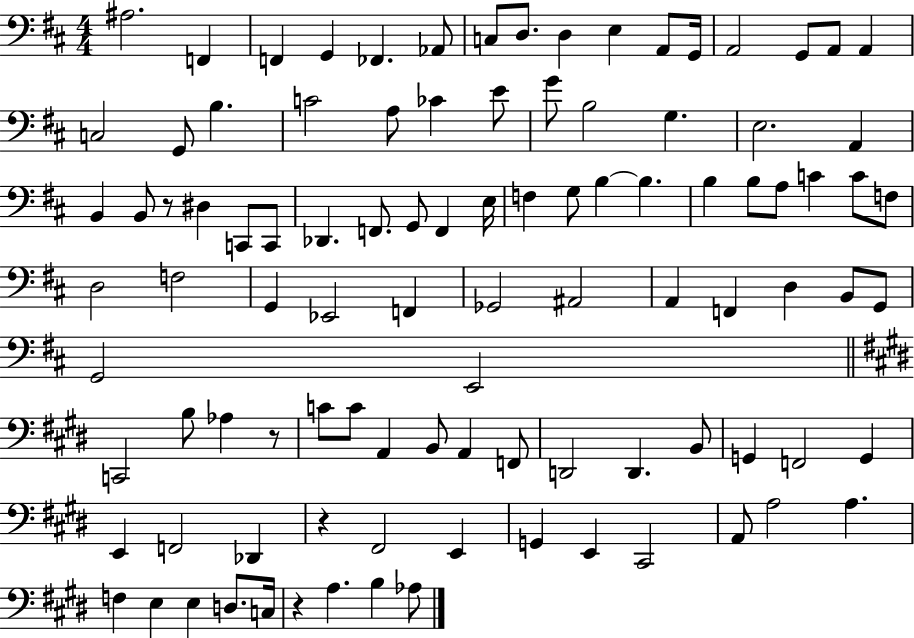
A#3/h. F2/q F2/q G2/q Fb2/q. Ab2/e C3/e D3/e. D3/q E3/q A2/e G2/s A2/h G2/e A2/e A2/q C3/h G2/e B3/q. C4/h A3/e Cb4/q E4/e G4/e B3/h G3/q. E3/h. A2/q B2/q B2/e R/e D#3/q C2/e C2/e Db2/q. F2/e. G2/e F2/q E3/s F3/q G3/e B3/q B3/q. B3/q B3/e A3/e C4/q C4/e F3/e D3/h F3/h G2/q Eb2/h F2/q Gb2/h A#2/h A2/q F2/q D3/q B2/e G2/e G2/h E2/h C2/h B3/e Ab3/q R/e C4/e C4/e A2/q B2/e A2/q F2/e D2/h D2/q. B2/e G2/q F2/h G2/q E2/q F2/h Db2/q R/q F#2/h E2/q G2/q E2/q C#2/h A2/e A3/h A3/q. F3/q E3/q E3/q D3/e. C3/s R/q A3/q. B3/q Ab3/e